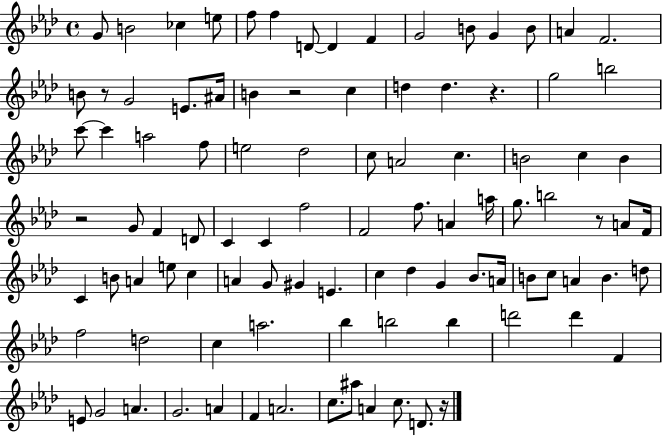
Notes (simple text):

G4/e B4/h Cb5/q E5/e F5/e F5/q D4/e D4/q F4/q G4/h B4/e G4/q B4/e A4/q F4/h. B4/e R/e G4/h E4/e. A#4/s B4/q R/h C5/q D5/q D5/q. R/q. G5/h B5/h C6/e C6/q A5/h F5/e E5/h Db5/h C5/e A4/h C5/q. B4/h C5/q B4/q R/h G4/e F4/q D4/e C4/q C4/q F5/h F4/h F5/e. A4/q A5/s G5/e. B5/h R/e A4/e F4/s C4/q B4/e A4/q E5/e C5/q A4/q G4/e G#4/q E4/q. C5/q Db5/q G4/q Bb4/e. A4/s B4/e C5/e A4/q B4/q. D5/e F5/h D5/h C5/q A5/h. Bb5/q B5/h B5/q D6/h D6/q F4/q E4/e G4/h A4/q. G4/h. A4/q F4/q A4/h. C5/e. A#5/e A4/q C5/e. D4/e. R/s